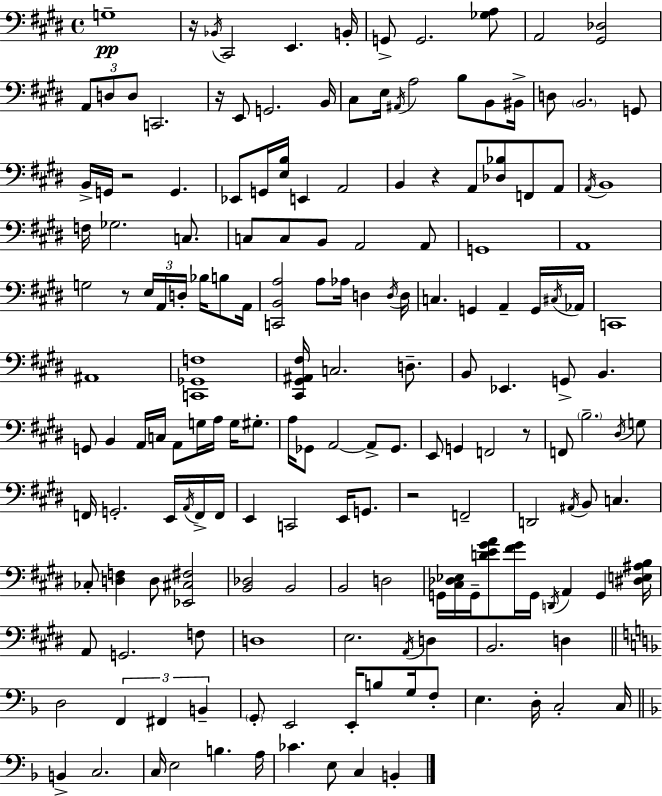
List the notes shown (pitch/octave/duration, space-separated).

G3/w R/s {Bb2/s} C#2/h E2/q. B2/s G2/e G2/h. [Gb3,A3]/e A2/h [G#2,Db3]/h 3(A2/e D3/e D3/e) C2/h. R/s E2/e G2/h. B2/s C#3/e E3/s {A#2/s} A3/h B3/e B2/e B#2/s D3/e B2/h. G2/e B2/s G2/s R/h G2/q. Eb2/e G2/s [E3,B3]/s E2/q A2/h B2/q R/q A2/e [Db3,Bb3]/e F2/e A2/e {A2/s} B2/w F3/s Gb3/h. C3/e. C3/e C3/e B2/e A2/h A2/e G2/w A2/w G3/h R/e 3(E3/s A2/s D3/s) Bb3/s B3/e A2/s [C2,B2,A3]/h A3/e Ab3/s D3/q {D3/s} D3/s C3/q. G2/q A2/q G2/s {C#3/s} Ab2/s C2/w A#2/w [C2,Gb2,F3]/w [C#2,G#2,A#2,F#3]/s C3/h. D3/e. B2/e Eb2/q. G2/e B2/q. G2/e B2/q A2/s C3/s A2/e G3/s A3/s G3/s G#3/e. A3/s Gb2/e A2/h A2/e Gb2/e. E2/e G2/q F2/h R/e F2/e B3/h. {D#3/s} G3/e F2/s G2/h. E2/s {A2/s} F2/s F2/s E2/q C2/h E2/s G2/e. R/h F2/h D2/h {A#2/s} B2/e C3/q. Cb3/e [D3,F3]/q D3/e [Eb2,C#3,F#3]/h [B2,Db3]/h B2/h B2/h D3/h G2/s [C#3,Db3,Eb3]/s G2/s [D4,E4,G#4,A4]/e [F#4,G#4]/s G2/s {D2/s} A2/q G2/q [D#3,E3,A#3,B3]/s A2/e G2/h. F3/e D3/w E3/h. {A2/s} D3/q B2/h. D3/q D3/h 3(F2/q F#2/q B2/q) G2/e E2/h E2/s B3/e G3/s F3/e E3/q. D3/s C3/h C3/s B2/q C3/h. C3/s E3/h B3/q. A3/s Cb4/q. E3/e C3/q B2/q